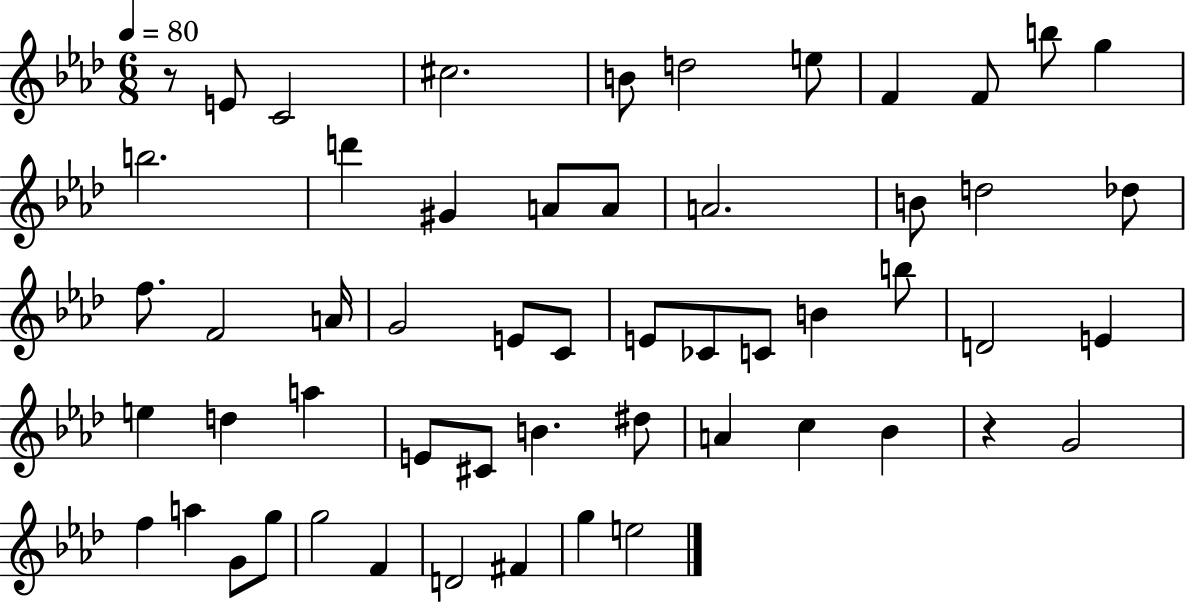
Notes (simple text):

R/e E4/e C4/h C#5/h. B4/e D5/h E5/e F4/q F4/e B5/e G5/q B5/h. D6/q G#4/q A4/e A4/e A4/h. B4/e D5/h Db5/e F5/e. F4/h A4/s G4/h E4/e C4/e E4/e Cb4/e C4/e B4/q B5/e D4/h E4/q E5/q D5/q A5/q E4/e C#4/e B4/q. D#5/e A4/q C5/q Bb4/q R/q G4/h F5/q A5/q G4/e G5/e G5/h F4/q D4/h F#4/q G5/q E5/h